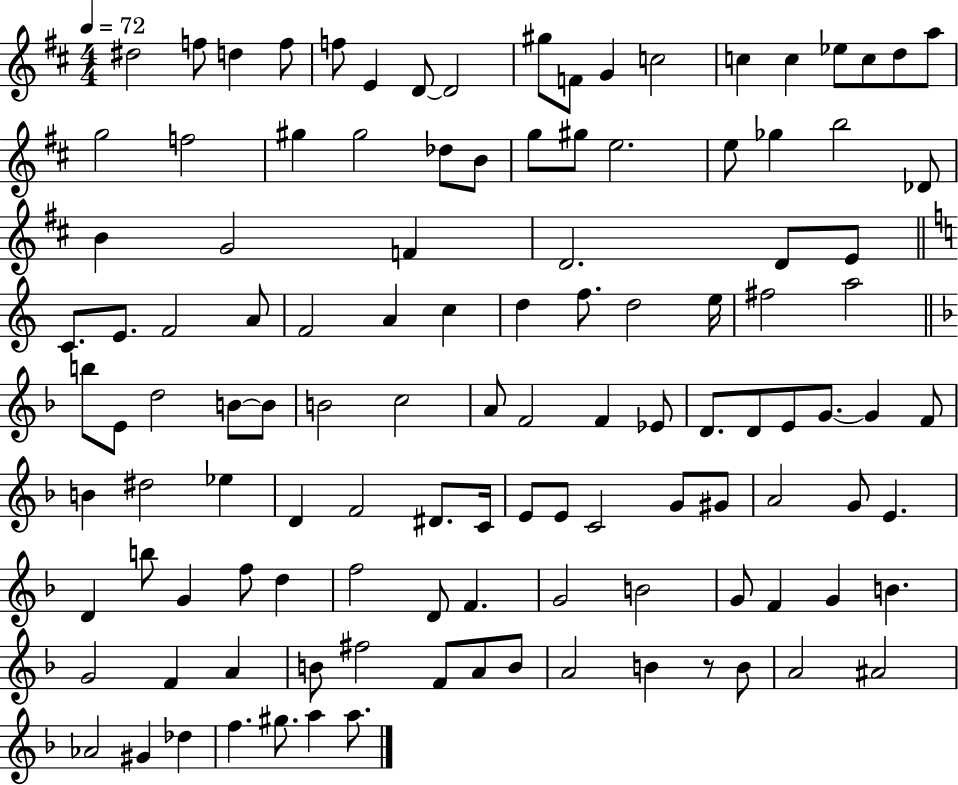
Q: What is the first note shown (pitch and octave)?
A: D#5